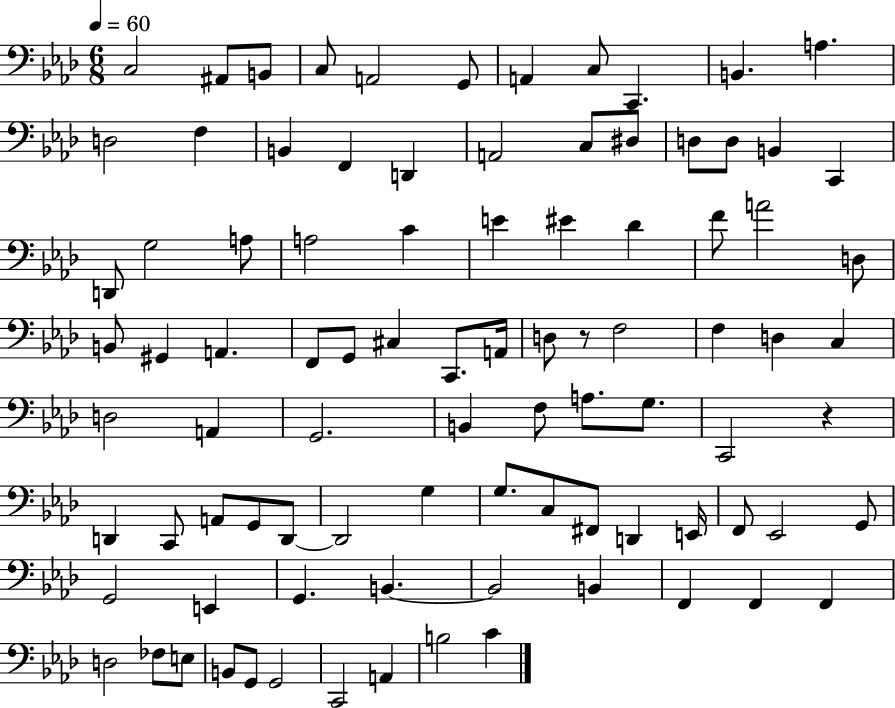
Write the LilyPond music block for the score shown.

{
  \clef bass
  \numericTimeSignature
  \time 6/8
  \key aes \major
  \tempo 4 = 60
  c2 ais,8 b,8 | c8 a,2 g,8 | a,4 c8 c,4. | b,4. a4. | \break d2 f4 | b,4 f,4 d,4 | a,2 c8 dis8 | d8 d8 b,4 c,4 | \break d,8 g2 a8 | a2 c'4 | e'4 eis'4 des'4 | f'8 a'2 d8 | \break b,8 gis,4 a,4. | f,8 g,8 cis4 c,8. a,16 | d8 r8 f2 | f4 d4 c4 | \break d2 a,4 | g,2. | b,4 f8 a8. g8. | c,2 r4 | \break d,4 c,8 a,8 g,8 d,8~ | d,2 g4 | g8. c8 fis,8 d,4 e,16 | f,8 ees,2 g,8 | \break g,2 e,4 | g,4. b,4.~ | b,2 b,4 | f,4 f,4 f,4 | \break d2 fes8 e8 | b,8 g,8 g,2 | c,2 a,4 | b2 c'4 | \break \bar "|."
}